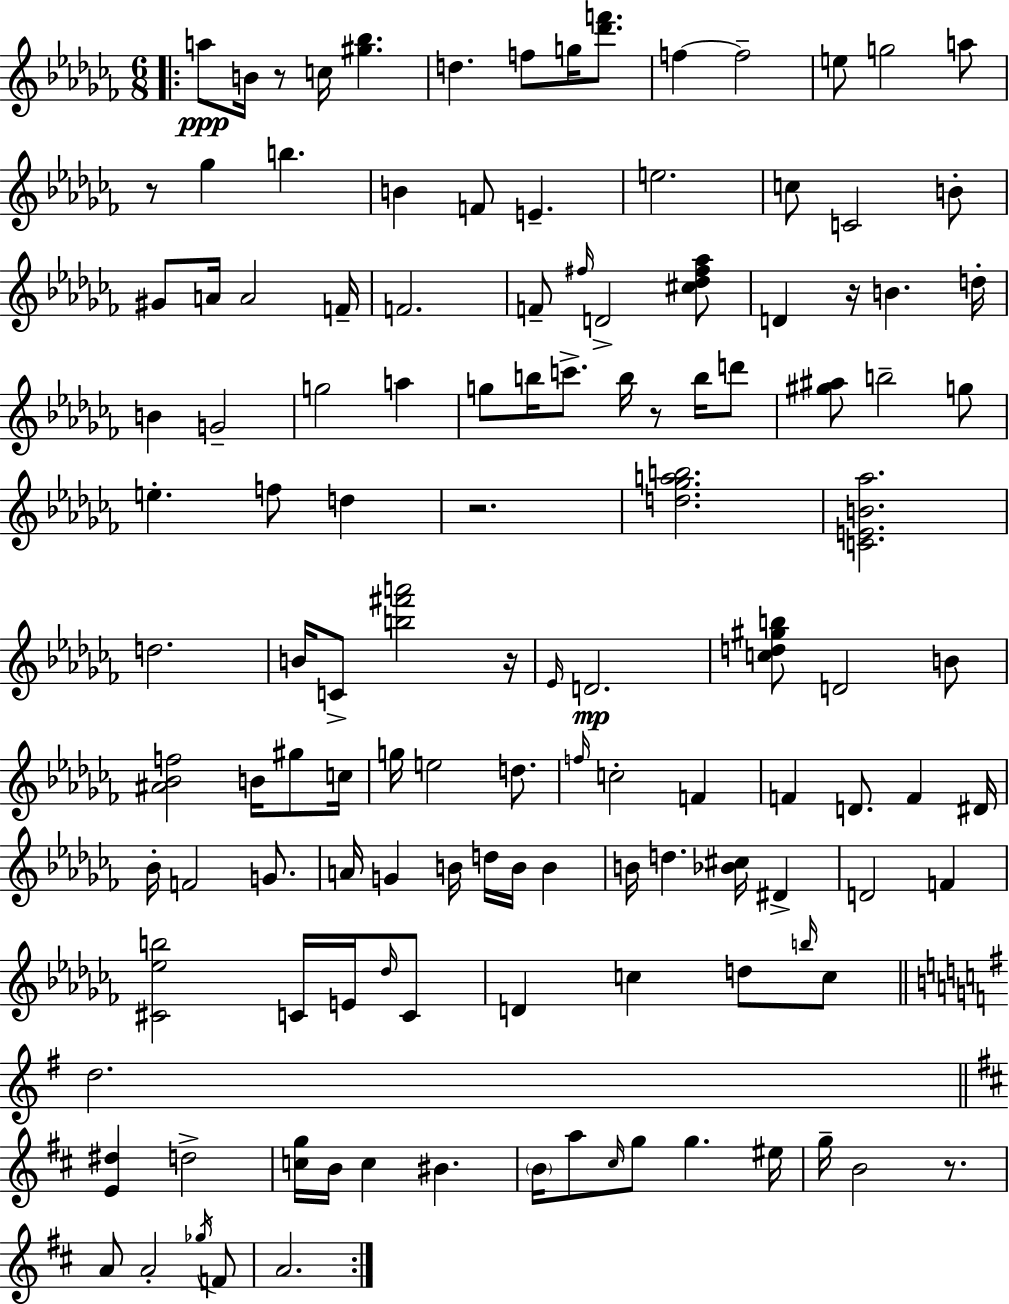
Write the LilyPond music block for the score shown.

{
  \clef treble
  \numericTimeSignature
  \time 6/8
  \key aes \minor
  \repeat volta 2 { \bar ".|:" a''8\ppp b'16 r8 c''16 <gis'' bes''>4. | d''4. f''8 g''16 <des''' f'''>8. | f''4~ f''2-- | e''8 g''2 a''8 | \break r8 ges''4 b''4. | b'4 f'8 e'4.-- | e''2. | c''8 c'2 b'8-. | \break gis'8 a'16 a'2 f'16-- | f'2. | f'8-- \grace { fis''16 } d'2-> <cis'' des'' fis'' aes''>8 | d'4 r16 b'4. d''16-. | \break b'4 g'2-- | g''2 a''4 | g''8 b''16 c'''8.-> b''16 r8 b''16 d'''8 | <gis'' ais''>8 b''2-- g''8 | \break e''4.-. f''8 d''4 | r2. | <d'' ges'' a'' b''>2. | <c' e' b' aes''>2. | \break d''2. | b'16 c'8-> <b'' fis''' a'''>2 r16 | \grace { ees'16 } d'2.\mp | <c'' d'' gis'' b''>8 d'2 b'8 | \break <ais' bes' f''>2 b'16 gis''8 c''16 | g''16 e''2 d''8. | \grace { f''16 } c''2-. f'4 | f'4 d'8. f'4 dis'16 | \break bes'16-. f'2 g'8. | a'16 g'4 b'16 d''16 b'16 b'4 | b'16 d''4. <bes' cis''>16 dis'4-> | d'2 f'4 | \break <cis' ees'' b''>2 c'16 e'16 \grace { des''16 } c'8 | d'4 c''4 d''8 \grace { b''16 } c''8 | \bar "||" \break \key g \major d''2. | \bar "||" \break \key b \minor <e' dis''>4 d''2-> | <c'' g''>16 b'16 c''4 bis'4. | \parenthesize b'16 a''8 \grace { cis''16 } g''8 g''4. eis''16 | g''16-- b'2 r8. | \break a'8 a'2-. \acciaccatura { ges''16 } f'8 | a'2. | }
}